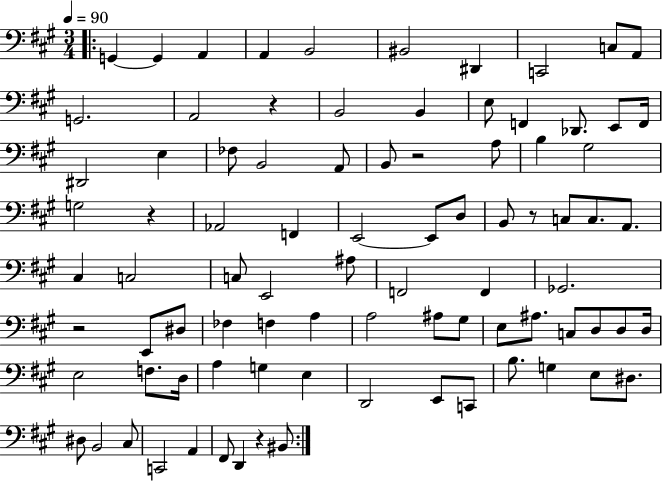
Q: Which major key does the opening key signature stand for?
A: A major